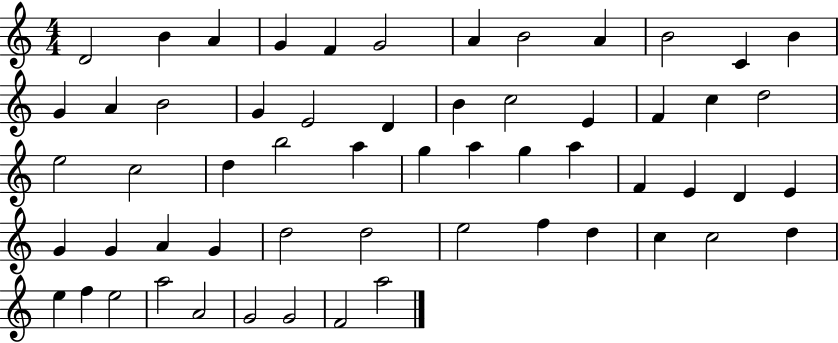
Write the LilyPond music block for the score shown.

{
  \clef treble
  \numericTimeSignature
  \time 4/4
  \key c \major
  d'2 b'4 a'4 | g'4 f'4 g'2 | a'4 b'2 a'4 | b'2 c'4 b'4 | \break g'4 a'4 b'2 | g'4 e'2 d'4 | b'4 c''2 e'4 | f'4 c''4 d''2 | \break e''2 c''2 | d''4 b''2 a''4 | g''4 a''4 g''4 a''4 | f'4 e'4 d'4 e'4 | \break g'4 g'4 a'4 g'4 | d''2 d''2 | e''2 f''4 d''4 | c''4 c''2 d''4 | \break e''4 f''4 e''2 | a''2 a'2 | g'2 g'2 | f'2 a''2 | \break \bar "|."
}